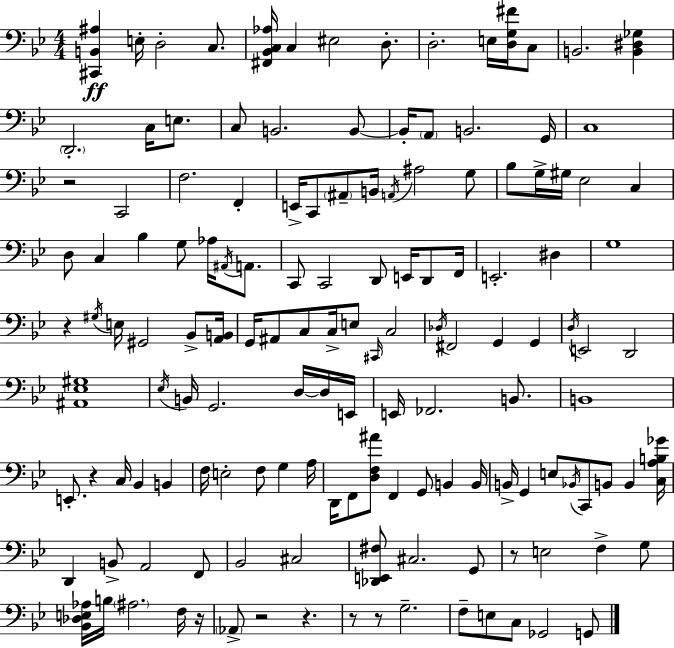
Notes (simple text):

[C#2,B2,A#3]/q E3/s D3/h C3/e. [F#2,Bb2,C3,Ab3]/s C3/q E#3/h D3/e. D3/h. E3/s [D3,G3,F#4]/s C3/e B2/h. [B2,D#3,Gb3]/q D2/h. C3/s E3/e. C3/e B2/h. B2/e B2/s A2/e B2/h. G2/s C3/w R/h C2/h F3/h. F2/q E2/s C2/e A#2/e B2/s {A2/s} A#3/h G3/e Bb3/e G3/s G#3/s Eb3/h C3/q D3/e C3/q Bb3/q G3/e Ab3/s {A#2/s} A2/e. C2/e C2/h D2/e E2/s D2/e F2/s E2/h. D#3/q G3/w R/q {G#3/s} E3/s G#2/h Bb2/e [A2,B2]/s G2/s A#2/e C3/e C3/s E3/e {C#2/s} C3/h {Db3/s} F#2/h G2/q G2/q {D3/s} E2/h D2/h [A#2,Eb3,G#3]/w {Eb3/s} B2/s G2/h. D3/s D3/s E2/s E2/s Fb2/h. B2/e. B2/w E2/e. R/q C3/s Bb2/q B2/q F3/s E3/h F3/e G3/q A3/s D2/s F2/e [D3,F3,A#4]/e F2/q G2/e B2/q B2/s B2/s G2/q E3/e {Bb2/s} C2/e B2/e B2/q [C3,A3,B3,Gb4]/s D2/q B2/e A2/h F2/e Bb2/h C#3/h [Db2,E2,F#3]/e C#3/h. G2/e R/e E3/h F3/q G3/e [Bb2,Db3,E3,Ab3]/s B3/s A#3/h. F3/s R/s Ab2/e R/h R/q. R/e R/e G3/h. F3/e E3/e C3/e Gb2/h G2/e